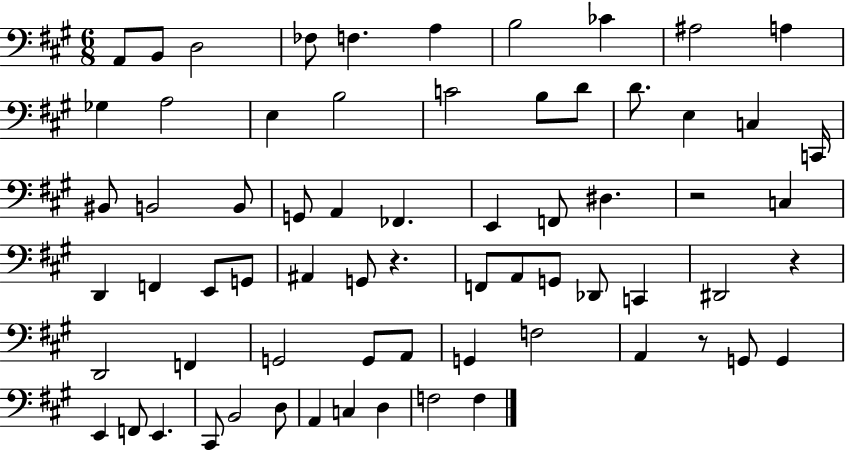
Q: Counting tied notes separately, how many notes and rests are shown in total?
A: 68